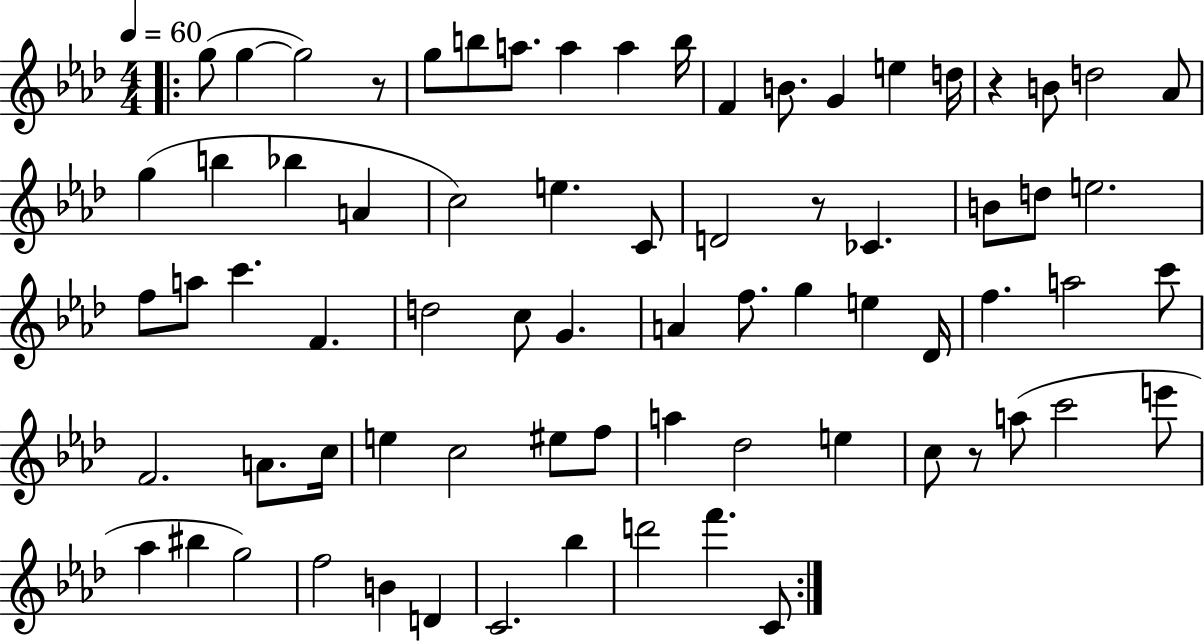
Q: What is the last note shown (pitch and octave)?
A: C4